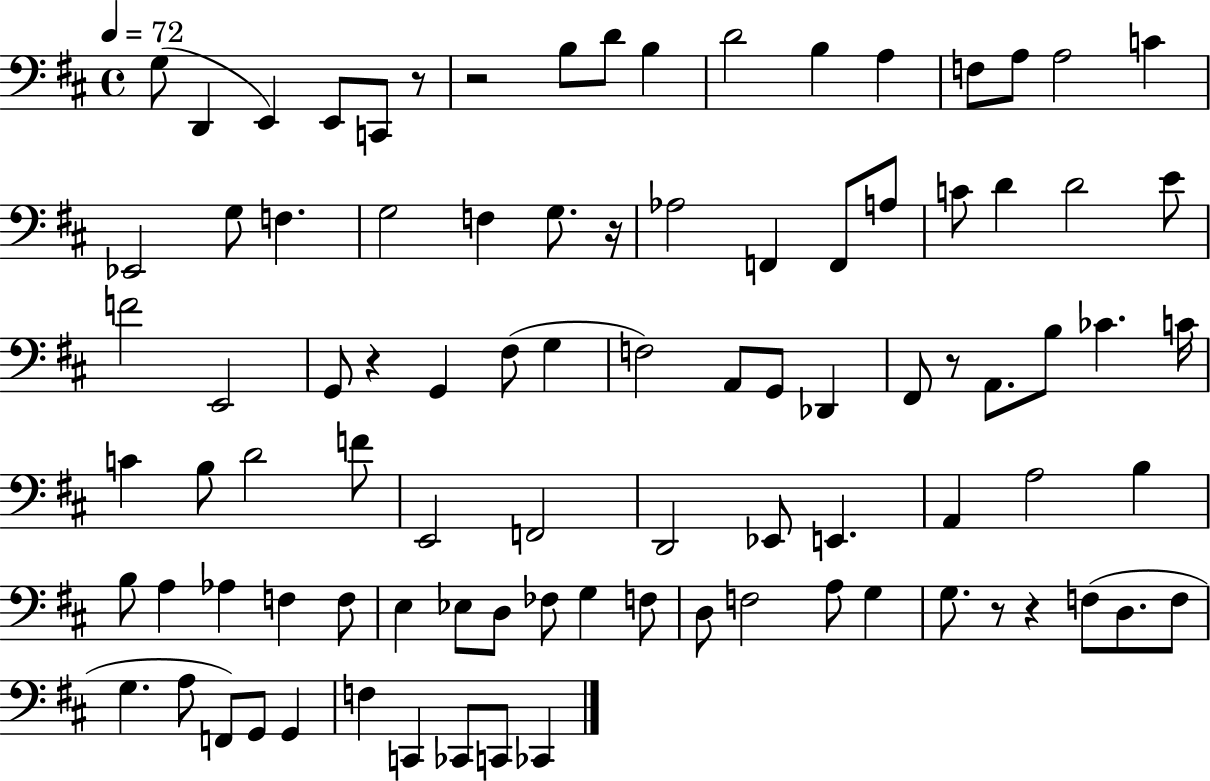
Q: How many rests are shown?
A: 7